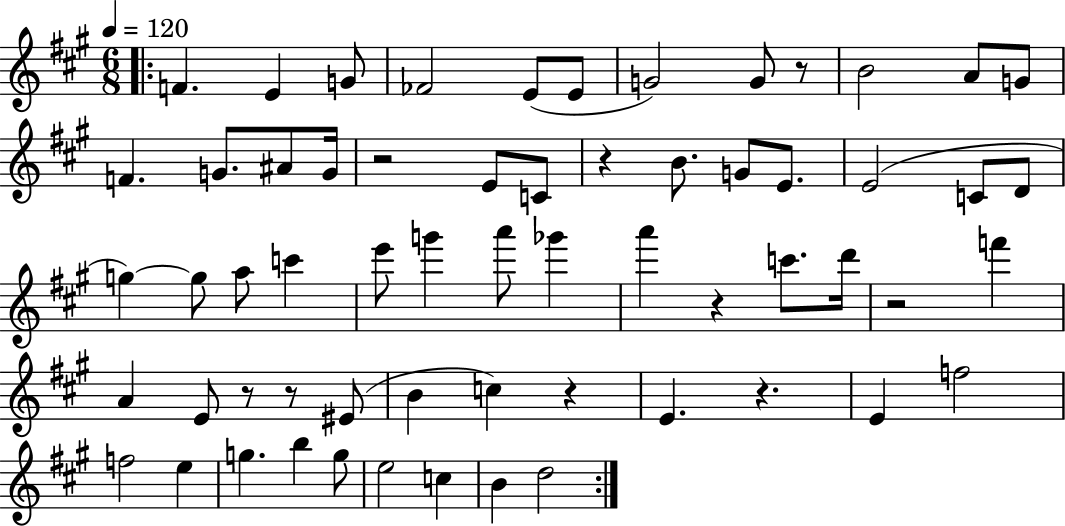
{
  \clef treble
  \numericTimeSignature
  \time 6/8
  \key a \major
  \tempo 4 = 120
  \repeat volta 2 { \bar ".|:" f'4. e'4 g'8 | fes'2 e'8( e'8 | g'2) g'8 r8 | b'2 a'8 g'8 | \break f'4. g'8. ais'8 g'16 | r2 e'8 c'8 | r4 b'8. g'8 e'8. | e'2( c'8 d'8 | \break g''4~) g''8 a''8 c'''4 | e'''8 g'''4 a'''8 ges'''4 | a'''4 r4 c'''8. d'''16 | r2 f'''4 | \break a'4 e'8 r8 r8 eis'8( | b'4 c''4) r4 | e'4. r4. | e'4 f''2 | \break f''2 e''4 | g''4. b''4 g''8 | e''2 c''4 | b'4 d''2 | \break }
}